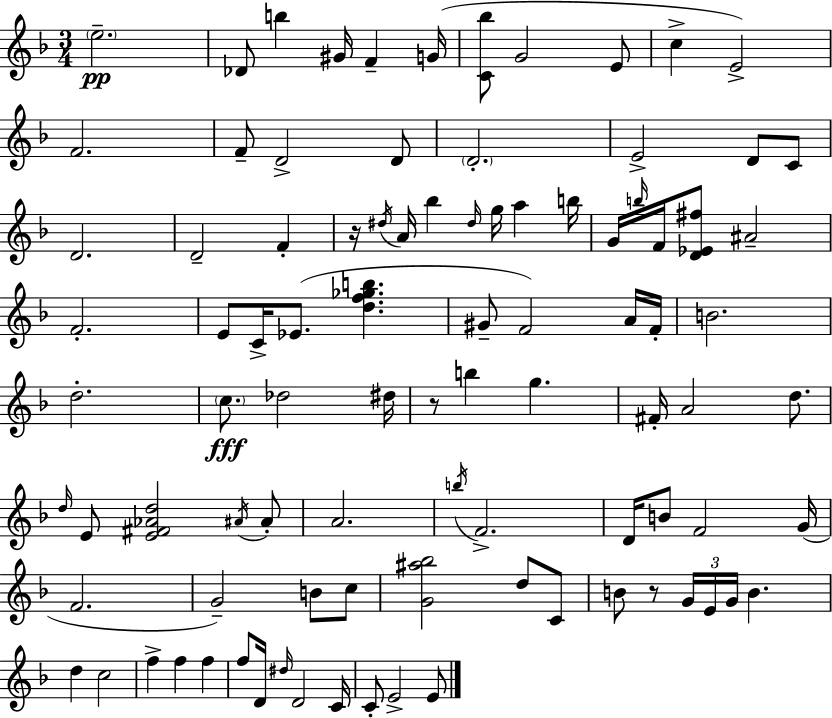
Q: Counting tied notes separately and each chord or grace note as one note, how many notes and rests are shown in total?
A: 93